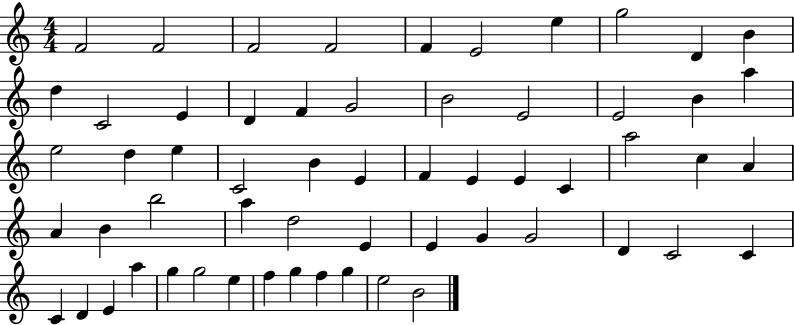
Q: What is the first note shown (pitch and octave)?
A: F4